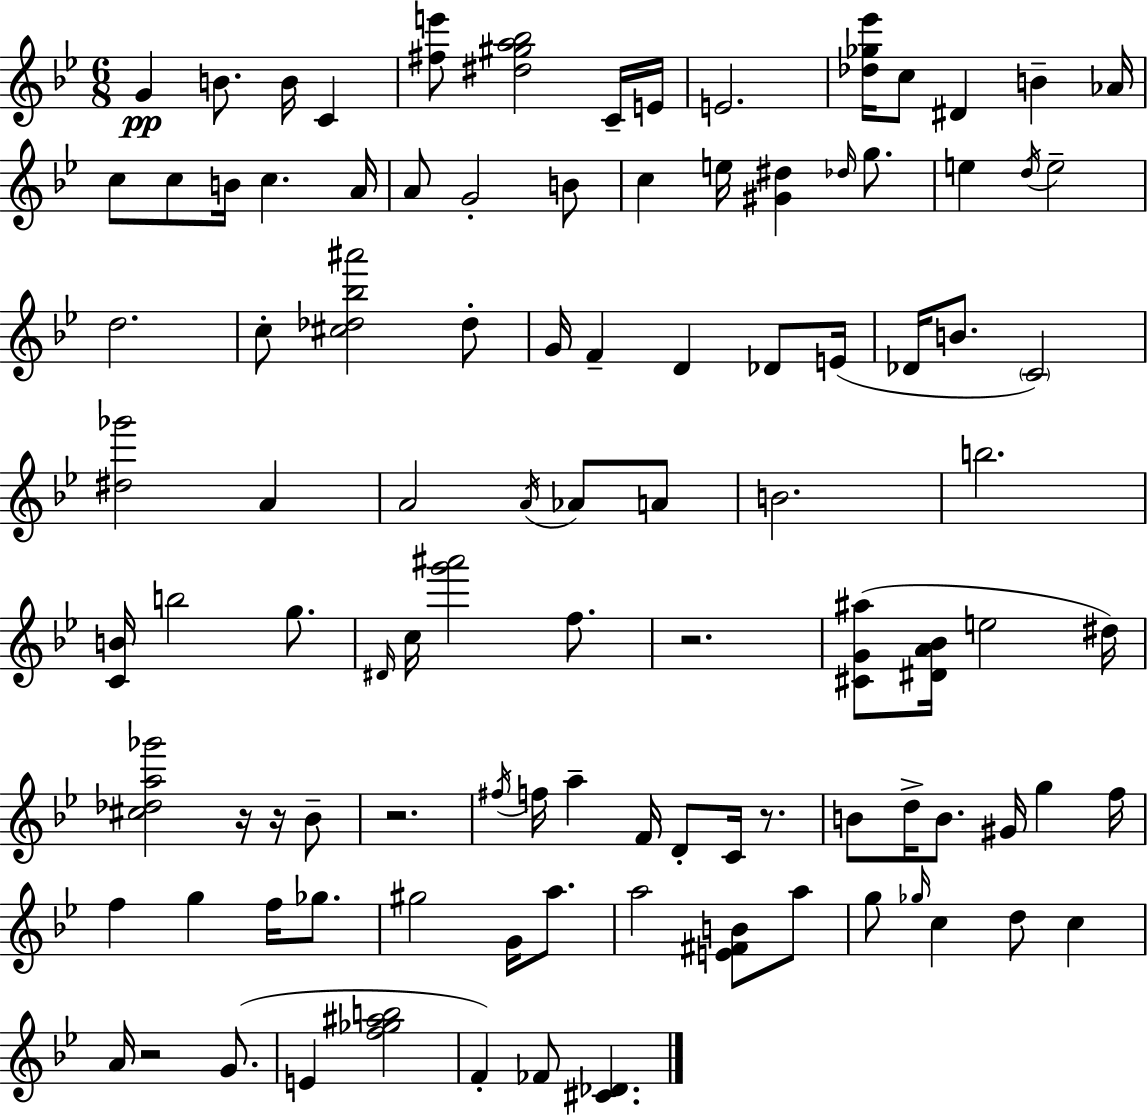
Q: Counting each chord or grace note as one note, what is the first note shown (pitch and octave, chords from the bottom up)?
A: G4